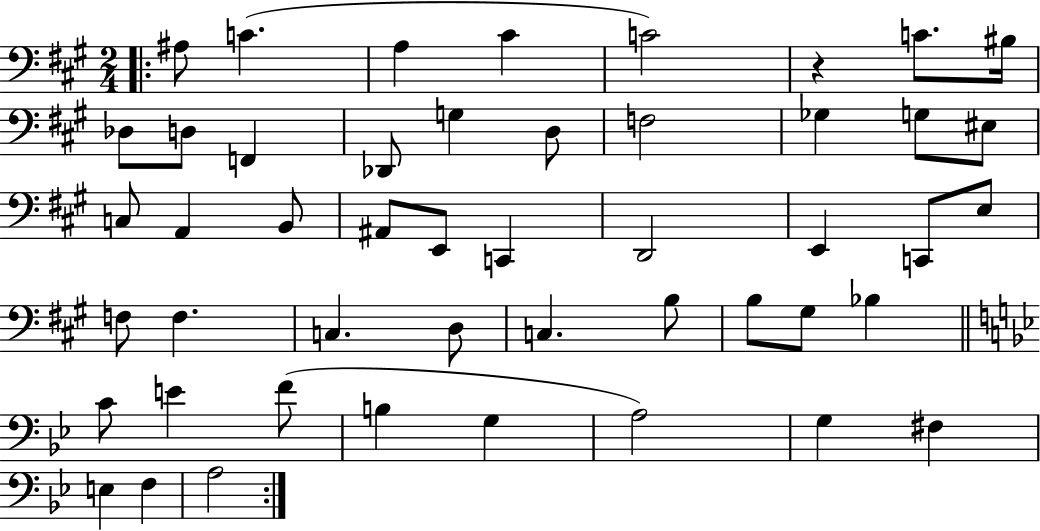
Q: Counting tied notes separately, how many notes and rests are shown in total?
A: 48